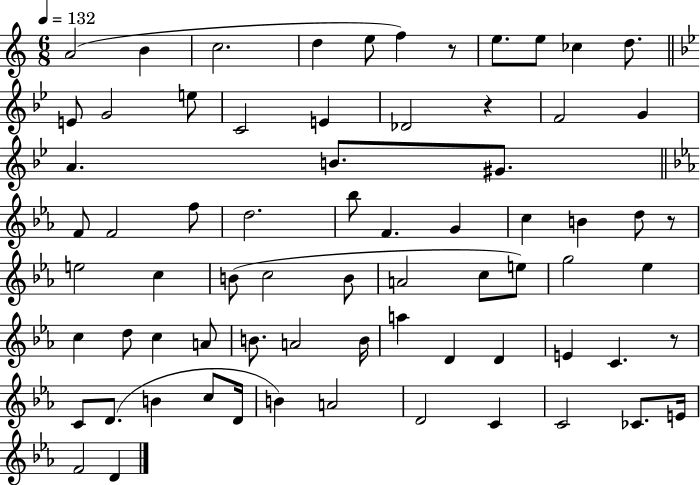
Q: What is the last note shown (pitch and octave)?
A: D4